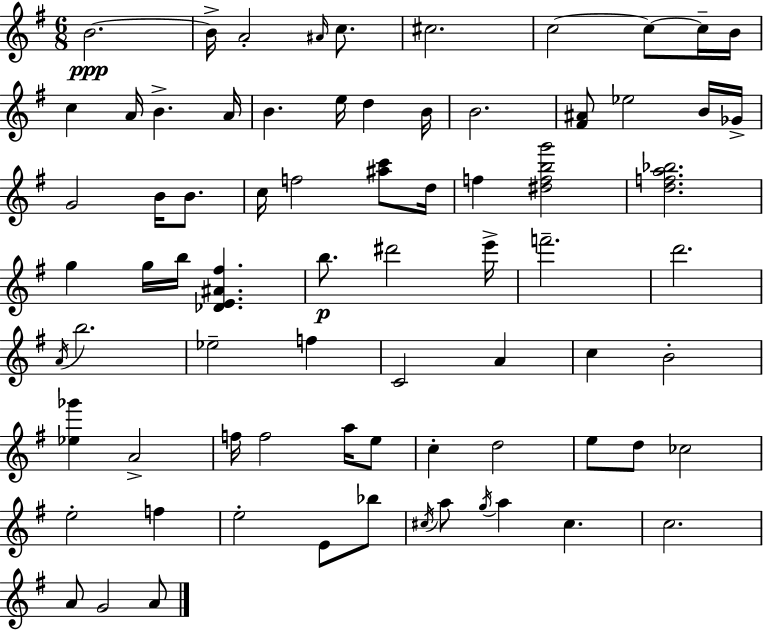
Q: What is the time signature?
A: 6/8